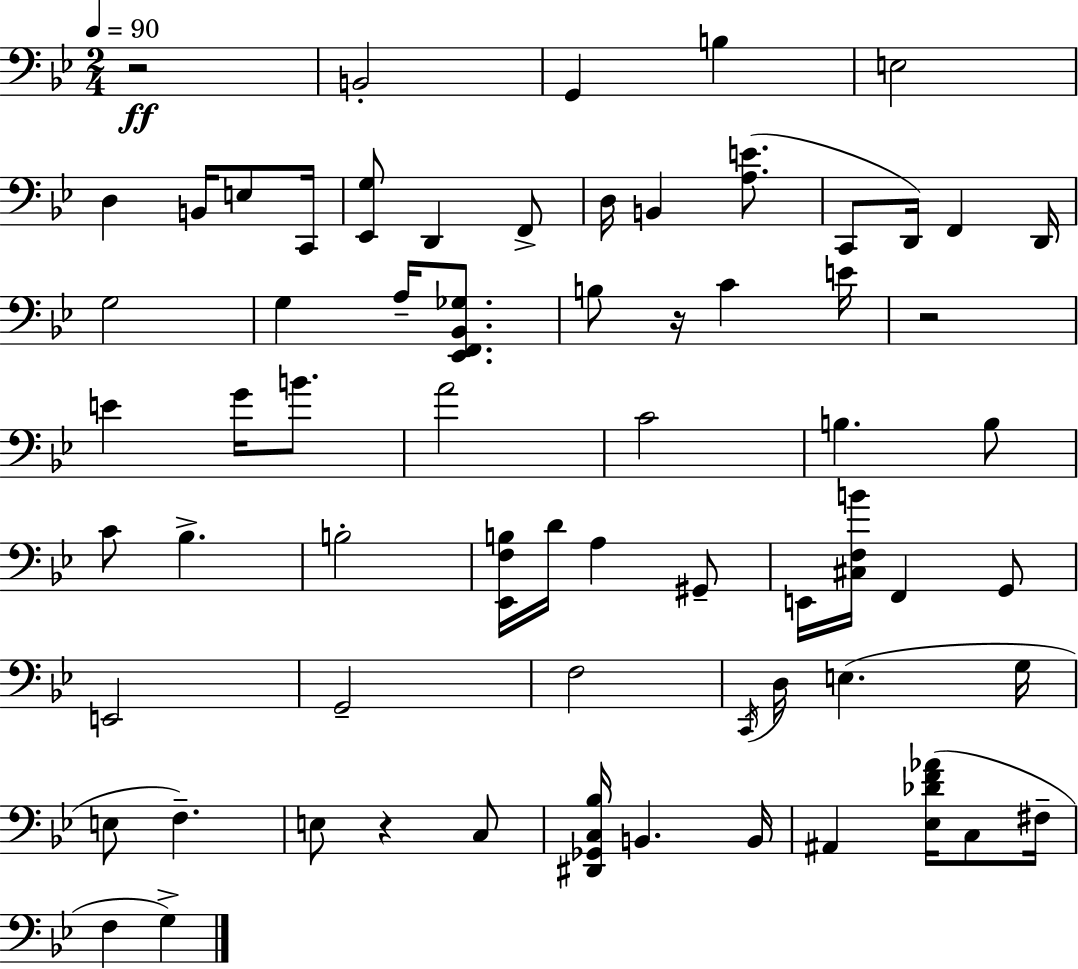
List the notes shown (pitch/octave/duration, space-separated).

R/h B2/h G2/q B3/q E3/h D3/q B2/s E3/e C2/s [Eb2,G3]/e D2/q F2/e D3/s B2/q [A3,E4]/e. C2/e D2/s F2/q D2/s G3/h G3/q A3/s [Eb2,F2,Bb2,Gb3]/e. B3/e R/s C4/q E4/s R/h E4/q G4/s B4/e. A4/h C4/h B3/q. B3/e C4/e Bb3/q. B3/h [Eb2,F3,B3]/s D4/s A3/q G#2/e E2/s [C#3,F3,B4]/s F2/q G2/e E2/h G2/h F3/h {C2/s} D3/s E3/q. G3/s E3/e F3/q. E3/e R/q C3/e [D#2,Gb2,C3,Bb3]/s B2/q. B2/s A#2/q [Eb3,Db4,F4,Ab4]/s C3/e F#3/s F3/q G3/q